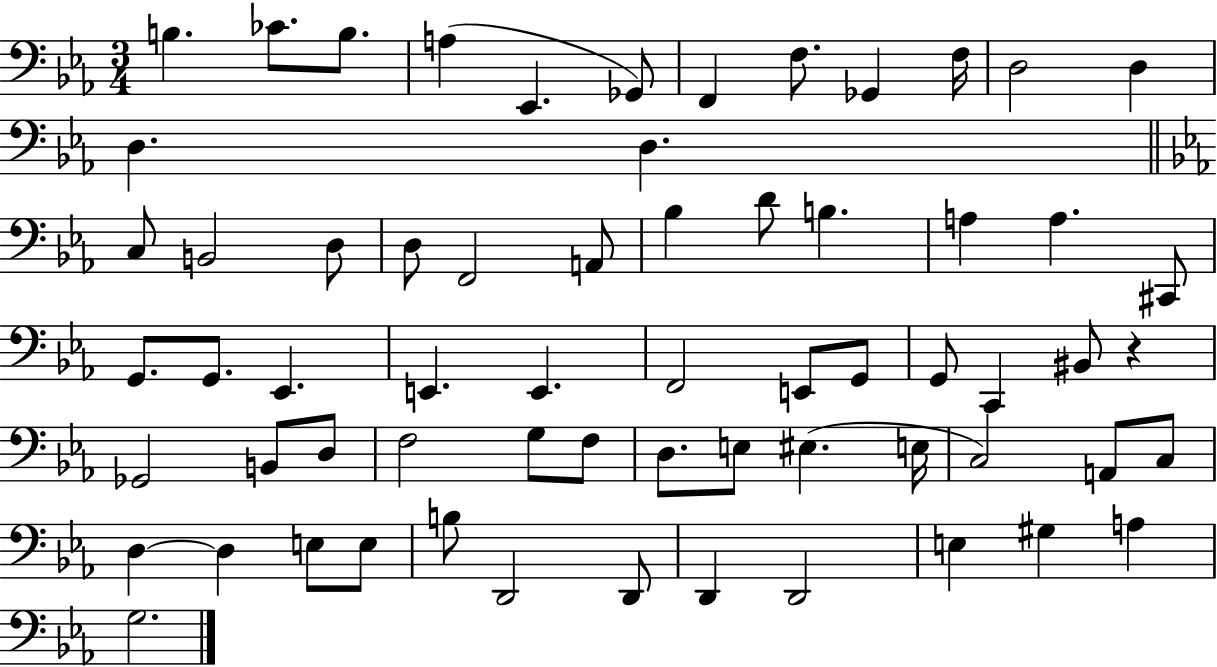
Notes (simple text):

B3/q. Cb4/e. B3/e. A3/q Eb2/q. Gb2/e F2/q F3/e. Gb2/q F3/s D3/h D3/q D3/q. D3/q. C3/e B2/h D3/e D3/e F2/h A2/e Bb3/q D4/e B3/q. A3/q A3/q. C#2/e G2/e. G2/e. Eb2/q. E2/q. E2/q. F2/h E2/e G2/e G2/e C2/q B#2/e R/q Gb2/h B2/e D3/e F3/h G3/e F3/e D3/e. E3/e E#3/q. E3/s C3/h A2/e C3/e D3/q D3/q E3/e E3/e B3/e D2/h D2/e D2/q D2/h E3/q G#3/q A3/q G3/h.